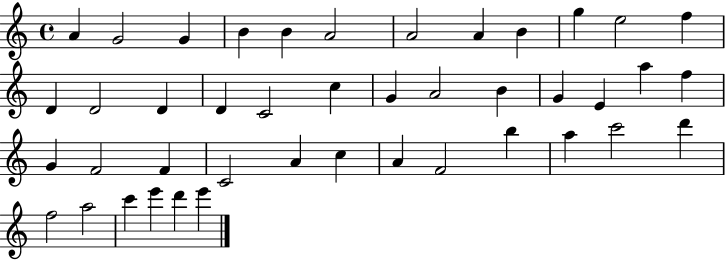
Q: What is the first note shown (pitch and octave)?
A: A4